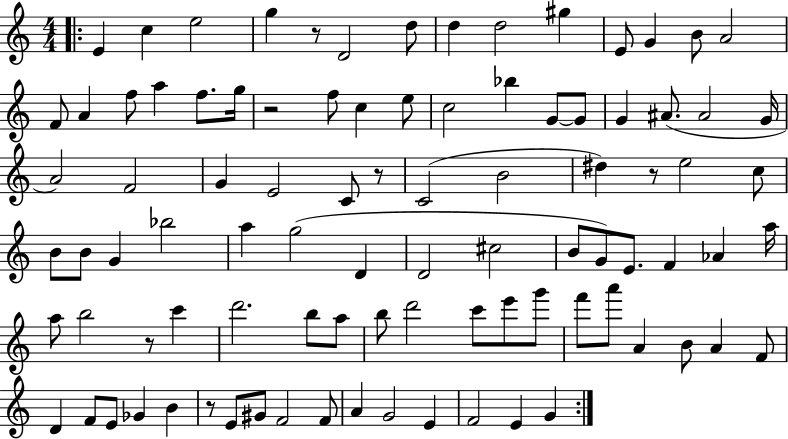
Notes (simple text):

E4/q C5/q E5/h G5/q R/e D4/h D5/e D5/q D5/h G#5/q E4/e G4/q B4/e A4/h F4/e A4/q F5/e A5/q F5/e. G5/s R/h F5/e C5/q E5/e C5/h Bb5/q G4/e G4/e G4/q A#4/e. A#4/h G4/s A4/h F4/h G4/q E4/h C4/e R/e C4/h B4/h D#5/q R/e E5/h C5/e B4/e B4/e G4/q Bb5/h A5/q G5/h D4/q D4/h C#5/h B4/e G4/e E4/e. F4/q Ab4/q A5/s A5/e B5/h R/e C6/q D6/h. B5/e A5/e B5/e D6/h C6/e E6/e G6/e F6/e A6/e A4/q B4/e A4/q F4/e D4/q F4/e E4/e Gb4/q B4/q R/e E4/e G#4/e F4/h F4/e A4/q G4/h E4/q F4/h E4/q G4/q